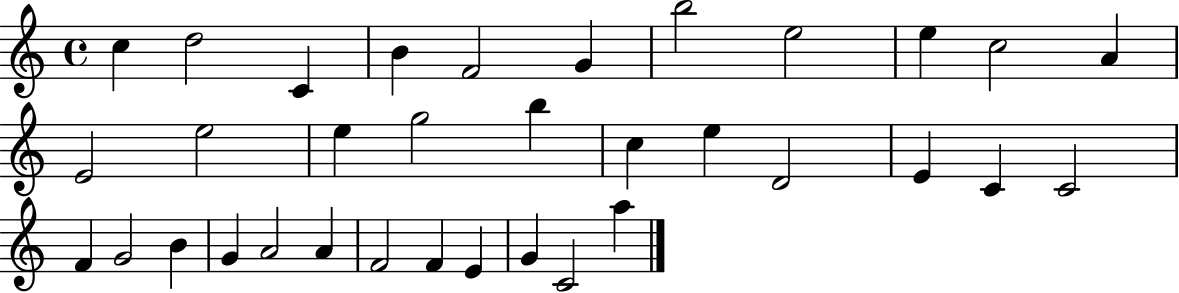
X:1
T:
M:C
L:1/8
K:C
c2 d4 C2 | B2 F4 G2 | b4 e4 | e2 c4 A2 |
E4 e4 | e2 g4 b2 | c2 e2 D4 | E2 C2 C4 |
F2 G4 B2 | G2 A4 A2 | F4 F2 E2 | G2 C4 a2 |]